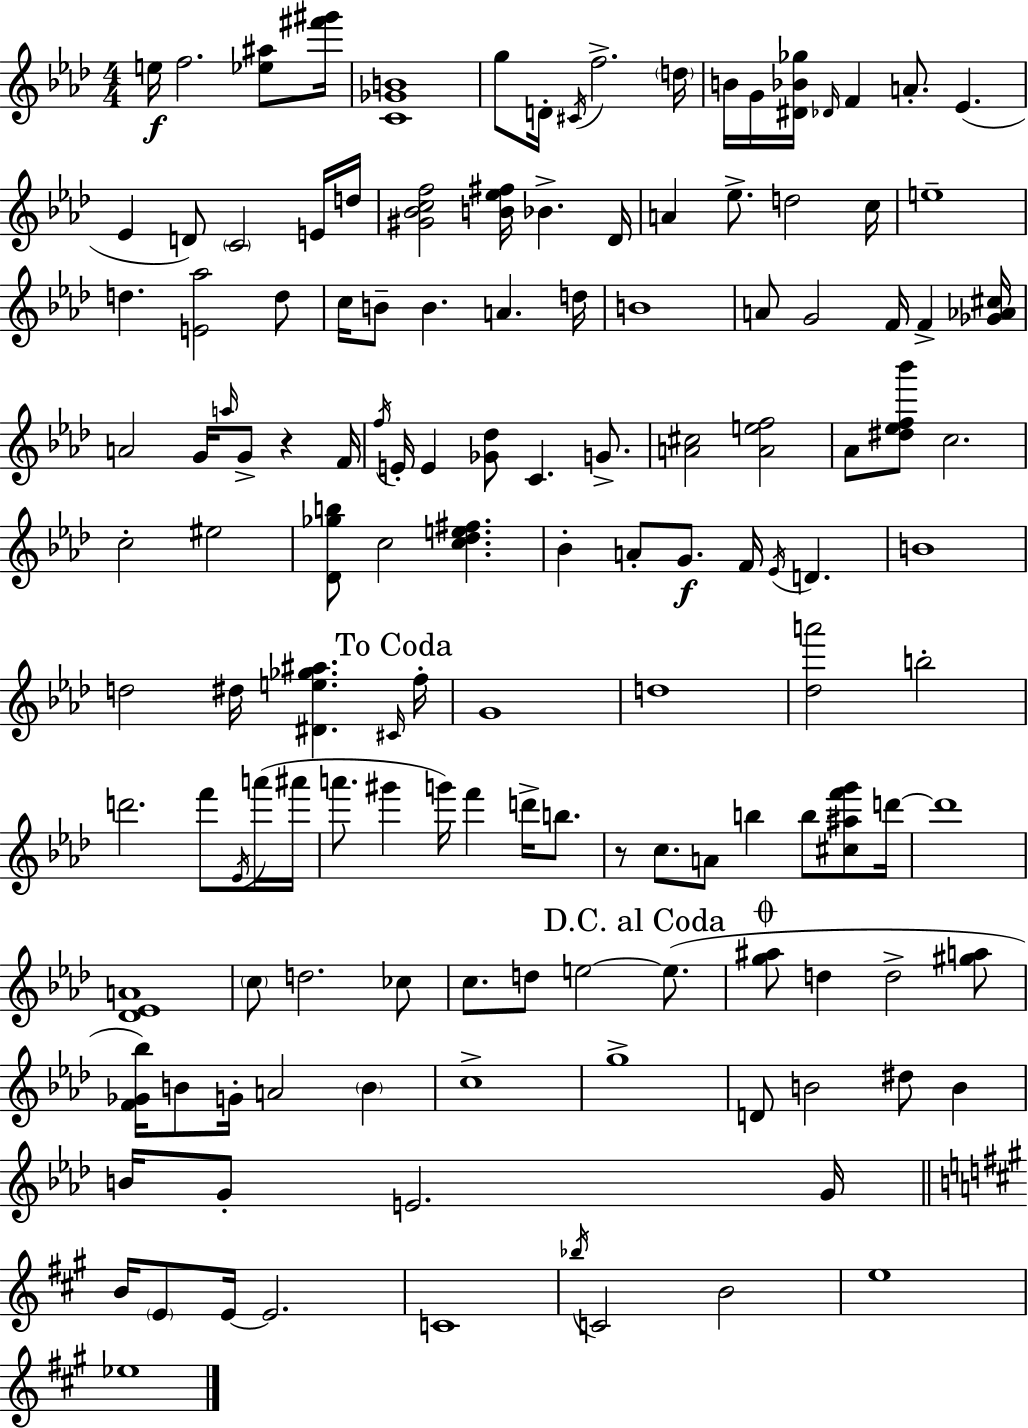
X:1
T:
M:4/4
L:1/8
K:Fm
!f!=e/2 f6 [_e^a] [^f'^g']/2 | [C_G=B]8 | g .=D/2 {/^C/2} !accent!f6 =d/2 | =B/2 G/2 [^D_B_g]/2 {_D/2} F2 .=A3/2 (E3 |
E2 =D) C4 =E/2 =d/2 | [^GBcf]4 [=Be^f]/2 !accent!_B3 D/2 | =A2 !accent!e3/2 =d4 c/2 | !tenuto!=e8 |
=d3 [=Ea]4 =d | c/2 !tenuto!=B =B3 =A3 =d/2 | =B8 | =A G4 F/2 !accent!F2 [_G_A^c]/2 |
=A4 G/2 {=a/2} !accent!G z2 F/2 | {/f/2} .=E/2 =E2 [_Gd] C3 !accent!=G3/2 | [=A^c]4 [=A=ef]4 | A [^defb'] c6 |
.c4 ^e4 | [D_g=b] c4 [cd=e^f]3 | .B2 .=A !f!G3/2 F/2 {/E/2} =D3 | =B8 |
=d4 ^d/2 [^D=e_g^a]3 {^C/2} .f/2 "^To Coda"| G8 | =d8 | [d=a']4 .=b4 |
=d'6 f' {/E/2} (=a'/2 ^a'/2 | =a'3/2 ^g'2 =g'/2) f'2 !accent!=d'/2 =b3/2 | z c3/2 =A =b2 =b [^c^af'g'] =d'/2- | =d'8 |
[DE=A]8 | c =d6 _c | c3/2 =d =e4- (=e3/2 "^D.C. al Coda"| !coda![g^a] =d2 !accent!=d4 [^g=a] |
[F_Gb]/2) =B .=G/2 =A4 =B2 | !accent!c8 | !accent!g8 | =D =B4 ^d =B2 |
=B/2 .G =E6 G/2 ||
K:A
B/2 E E/2- E6 | =C8 | {/_b/2} =C4 =B4 | e8 |
_e8 |]